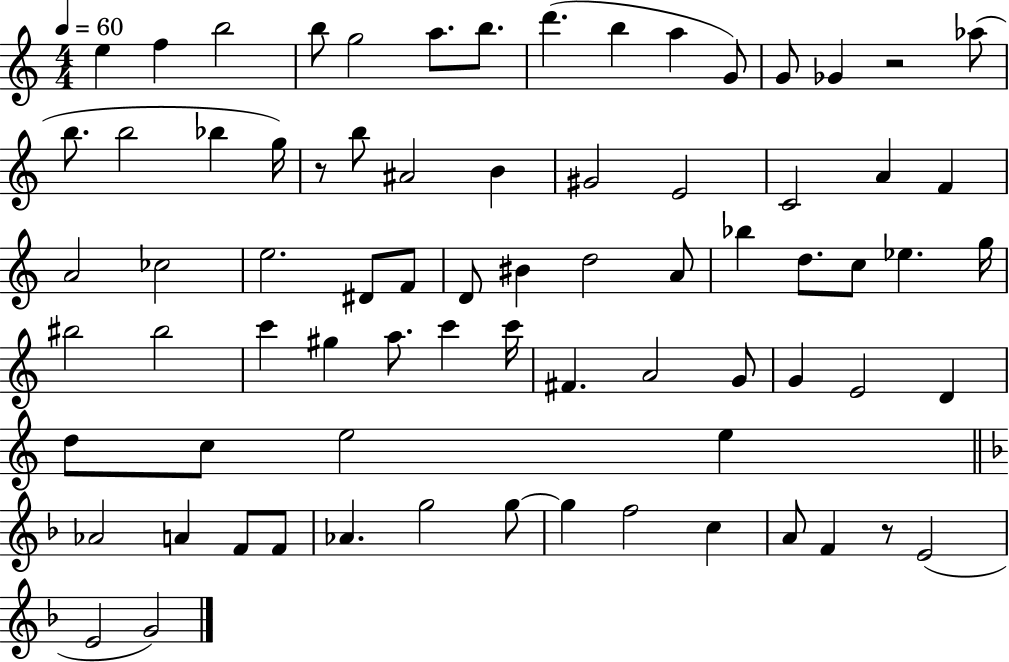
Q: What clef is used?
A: treble